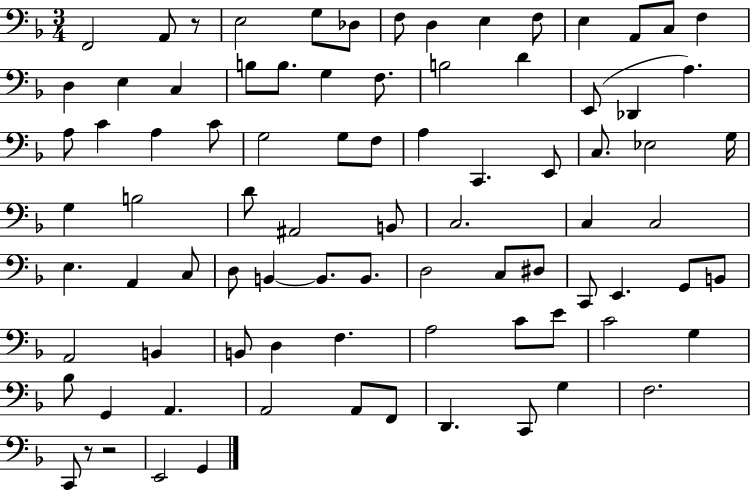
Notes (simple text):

F2/h A2/e R/e E3/h G3/e Db3/e F3/e D3/q E3/q F3/e E3/q A2/e C3/e F3/q D3/q E3/q C3/q B3/e B3/e. G3/q F3/e. B3/h D4/q E2/e Db2/q A3/q. A3/e C4/q A3/q C4/e G3/h G3/e F3/e A3/q C2/q. E2/e C3/e. Eb3/h G3/s G3/q B3/h D4/e A#2/h B2/e C3/h. C3/q C3/h E3/q. A2/q C3/e D3/e B2/q B2/e. B2/e. D3/h C3/e D#3/e C2/e E2/q. G2/e B2/e A2/h B2/q B2/e D3/q F3/q. A3/h C4/e E4/e C4/h G3/q Bb3/e G2/q A2/q. A2/h A2/e F2/e D2/q. C2/e G3/q F3/h. C2/e R/e R/h E2/h G2/q